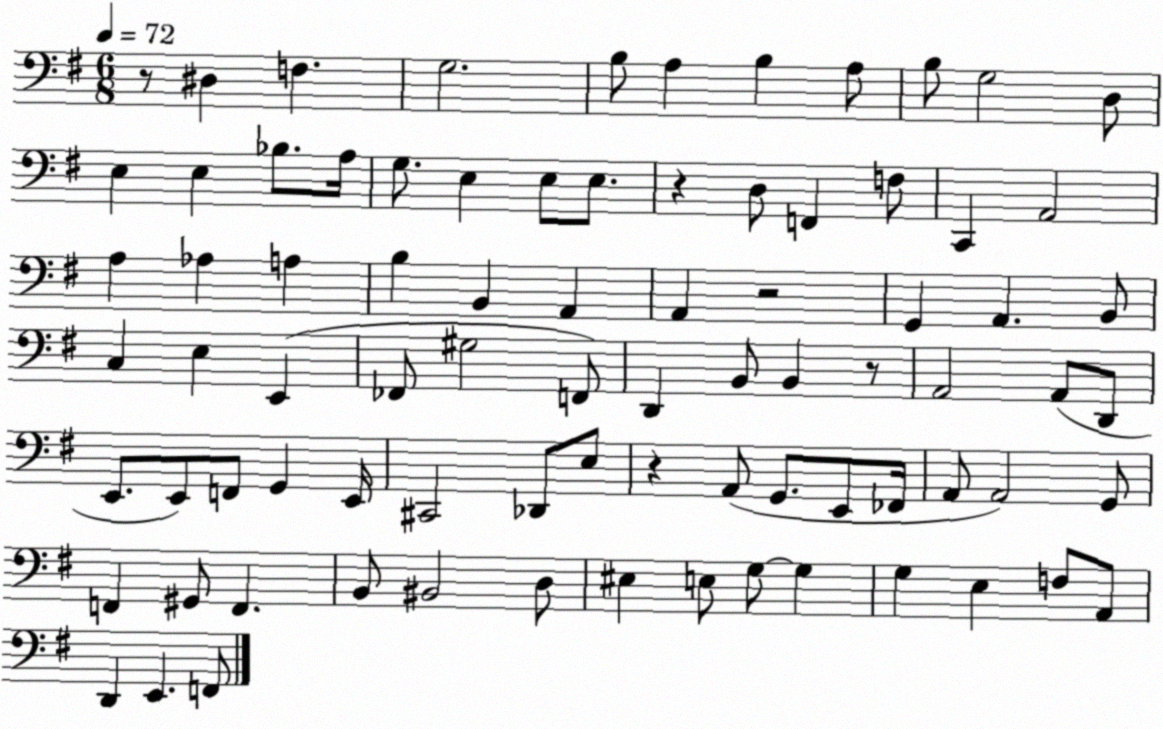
X:1
T:
M:6/8
L:1/8
Q:1/4=72
K:G clef=bass
z ^D,2 =F,3 | G,6 | B, A,2 B,2 A, | B, G,4 D, |
E,2 E,2 _B,3/2 A,/2 | G,3/2 E,2 E, E,3/2 | z2 D, =F,,2 =F, | C,,2 A,,4 |
A,2 _A,2 =A,2 | B,2 B,,2 A,,2 | A,,2 z4 | G,,2 A,,3 B,, |
C,2 E,2 (E,,2 | _F,, ^G,4 =F,,) | D,,2 B,, B,,2 z | A,,4 (A,, D,, |
E,,3/2 E,,) =F,, G,,2 E,,/2 | ^C,,4 _D,, E, | z2 (A,, G,,3/2 E,, _F,,/2 | A,, A,,4) G,, |
=F,,2 ^G,, =F,,3 | B,, ^B,,4 D, | ^E,2 =E, G,- G,2 | G,2 E,2 =F, A,, |
D,,2 E,,3 =F,, |]